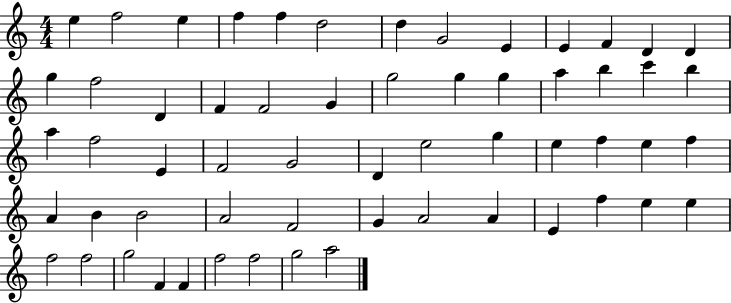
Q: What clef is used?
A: treble